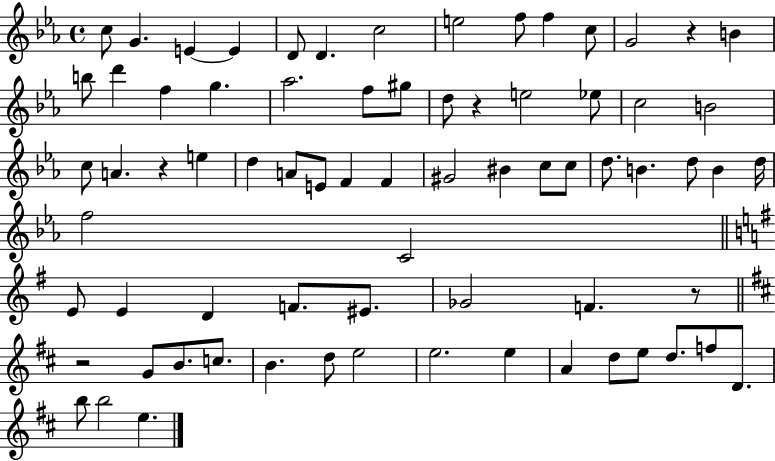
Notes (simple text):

C5/e G4/q. E4/q E4/q D4/e D4/q. C5/h E5/h F5/e F5/q C5/e G4/h R/q B4/q B5/e D6/q F5/q G5/q. Ab5/h. F5/e G#5/e D5/e R/q E5/h Eb5/e C5/h B4/h C5/e A4/q. R/q E5/q D5/q A4/e E4/e F4/q F4/q G#4/h B#4/q C5/e C5/e D5/e. B4/q. D5/e B4/q D5/s F5/h C4/h E4/e E4/q D4/q F4/e. E#4/e. Gb4/h F4/q. R/e R/h G4/e B4/e. C5/e. B4/q. D5/e E5/h E5/h. E5/q A4/q D5/e E5/e D5/e. F5/e D4/e. B5/e B5/h E5/q.